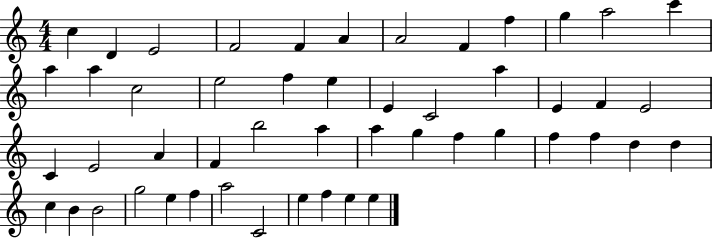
{
  \clef treble
  \numericTimeSignature
  \time 4/4
  \key c \major
  c''4 d'4 e'2 | f'2 f'4 a'4 | a'2 f'4 f''4 | g''4 a''2 c'''4 | \break a''4 a''4 c''2 | e''2 f''4 e''4 | e'4 c'2 a''4 | e'4 f'4 e'2 | \break c'4 e'2 a'4 | f'4 b''2 a''4 | a''4 g''4 f''4 g''4 | f''4 f''4 d''4 d''4 | \break c''4 b'4 b'2 | g''2 e''4 f''4 | a''2 c'2 | e''4 f''4 e''4 e''4 | \break \bar "|."
}